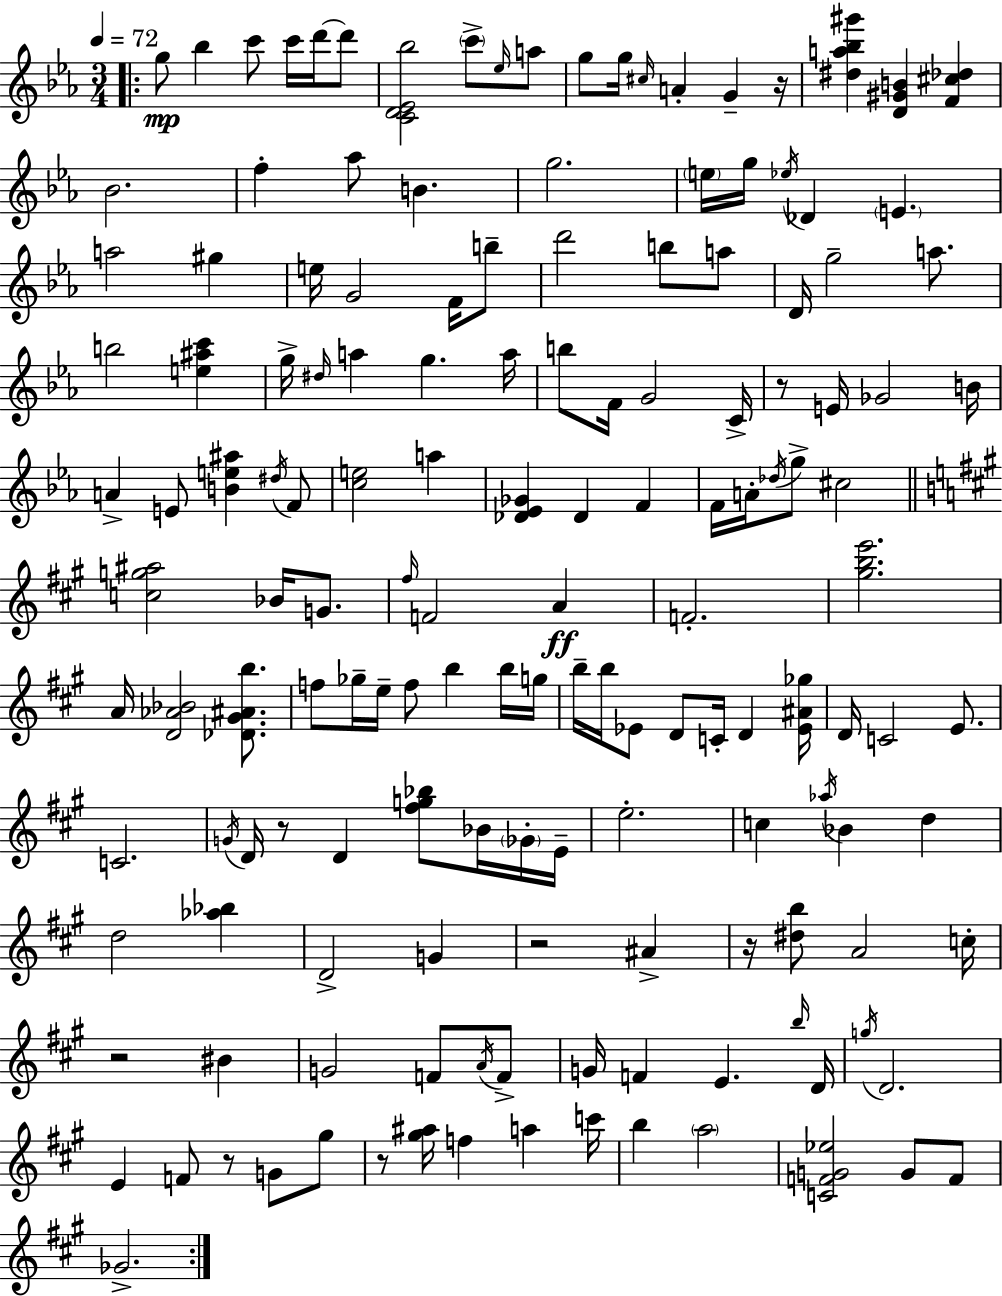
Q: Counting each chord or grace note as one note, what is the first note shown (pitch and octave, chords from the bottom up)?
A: G5